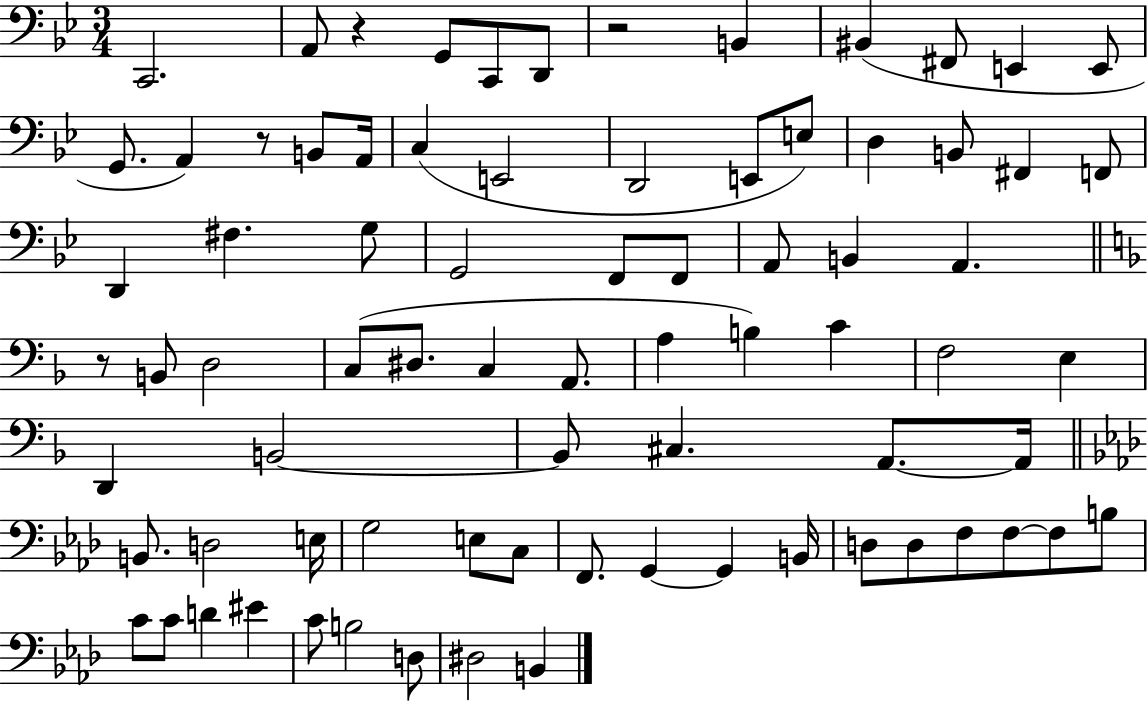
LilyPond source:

{
  \clef bass
  \numericTimeSignature
  \time 3/4
  \key bes \major
  c,2. | a,8 r4 g,8 c,8 d,8 | r2 b,4 | bis,4( fis,8 e,4 e,8 | \break g,8. a,4) r8 b,8 a,16 | c4( e,2 | d,2 e,8 e8) | d4 b,8 fis,4 f,8 | \break d,4 fis4. g8 | g,2 f,8 f,8 | a,8 b,4 a,4. | \bar "||" \break \key f \major r8 b,8 d2 | c8( dis8. c4 a,8. | a4 b4) c'4 | f2 e4 | \break d,4 b,2~ | b,8 cis4. a,8.~ a,16 | \bar "||" \break \key aes \major b,8. d2 e16 | g2 e8 c8 | f,8. g,4~ g,4 b,16 | d8 d8 f8 f8~ f8 b8 | \break c'8 c'8 d'4 eis'4 | c'8 b2 d8 | dis2 b,4 | \bar "|."
}